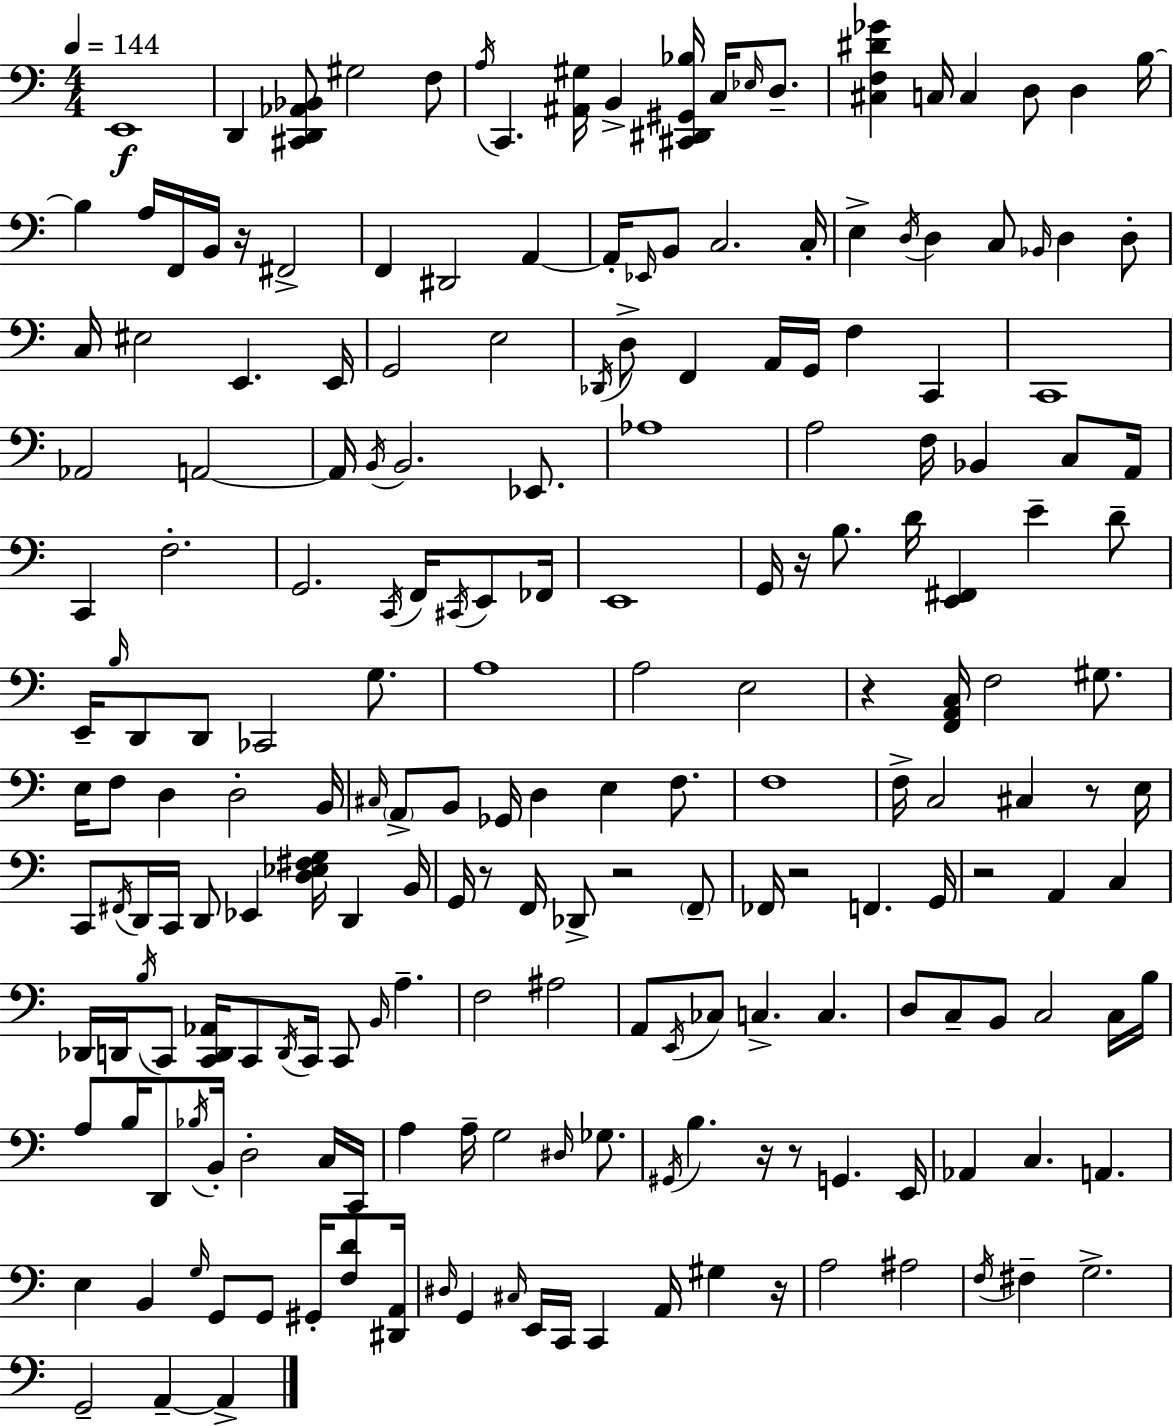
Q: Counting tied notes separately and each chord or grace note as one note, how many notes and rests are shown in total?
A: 206